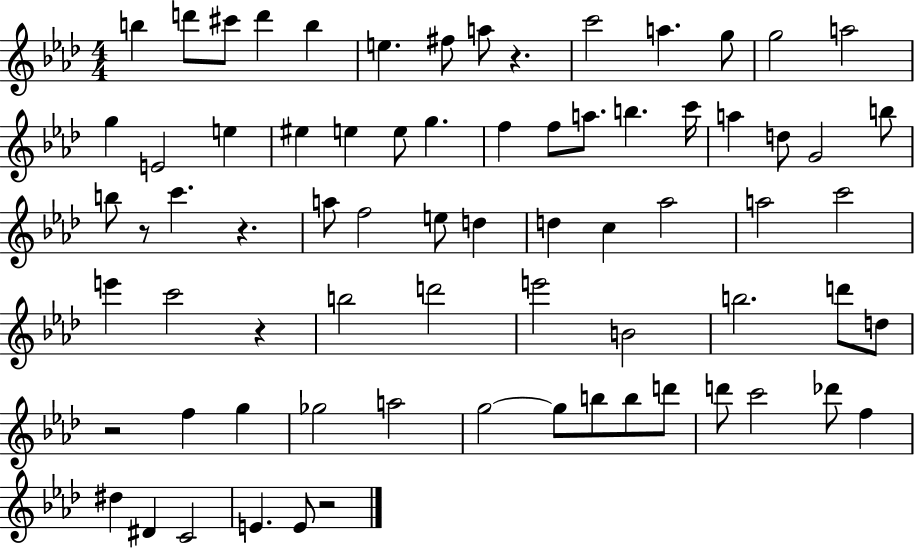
{
  \clef treble
  \numericTimeSignature
  \time 4/4
  \key aes \major
  b''4 d'''8 cis'''8 d'''4 b''4 | e''4. fis''8 a''8 r4. | c'''2 a''4. g''8 | g''2 a''2 | \break g''4 e'2 e''4 | eis''4 e''4 e''8 g''4. | f''4 f''8 a''8. b''4. c'''16 | a''4 d''8 g'2 b''8 | \break b''8 r8 c'''4. r4. | a''8 f''2 e''8 d''4 | d''4 c''4 aes''2 | a''2 c'''2 | \break e'''4 c'''2 r4 | b''2 d'''2 | e'''2 b'2 | b''2. d'''8 d''8 | \break r2 f''4 g''4 | ges''2 a''2 | g''2~ g''8 b''8 b''8 d'''8 | d'''8 c'''2 des'''8 f''4 | \break dis''4 dis'4 c'2 | e'4. e'8 r2 | \bar "|."
}